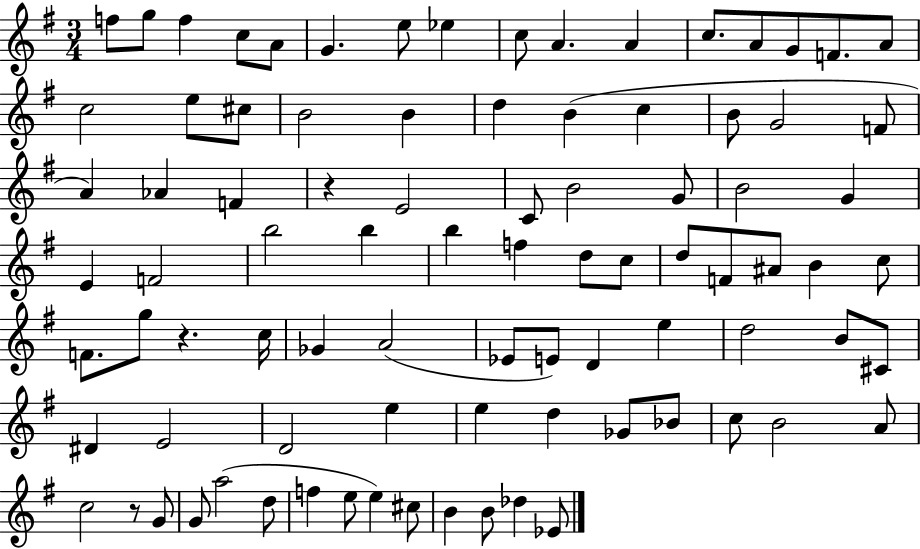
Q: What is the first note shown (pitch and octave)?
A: F5